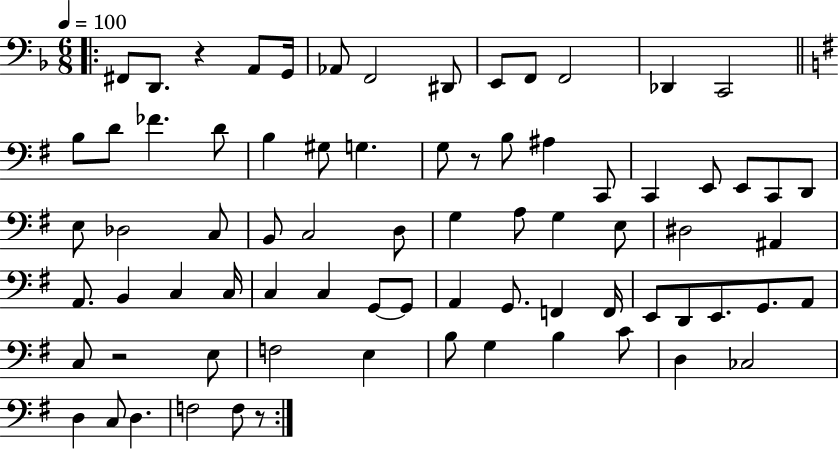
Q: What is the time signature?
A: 6/8